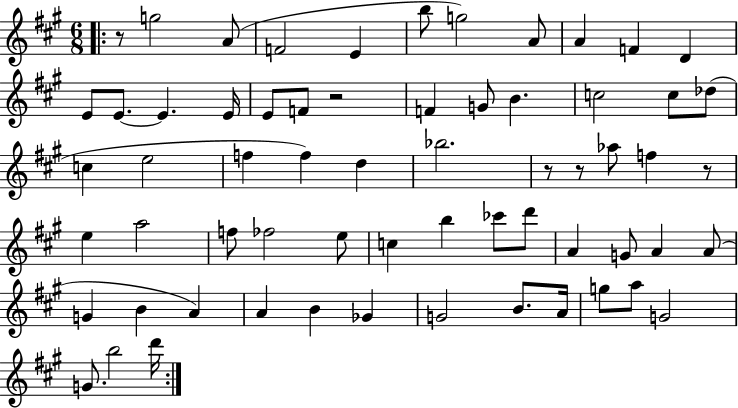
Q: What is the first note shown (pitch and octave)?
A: G5